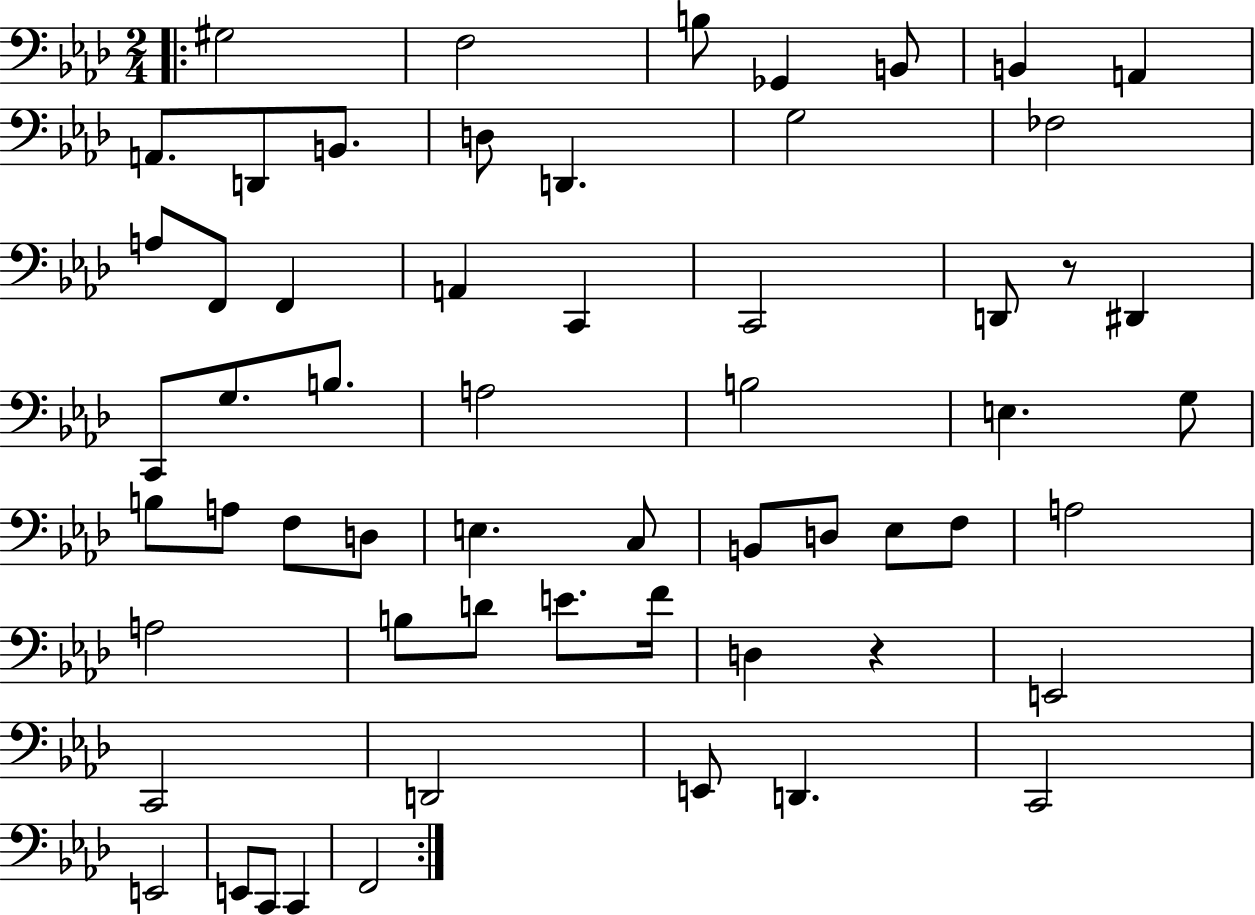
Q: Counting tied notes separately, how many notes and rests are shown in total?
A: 59